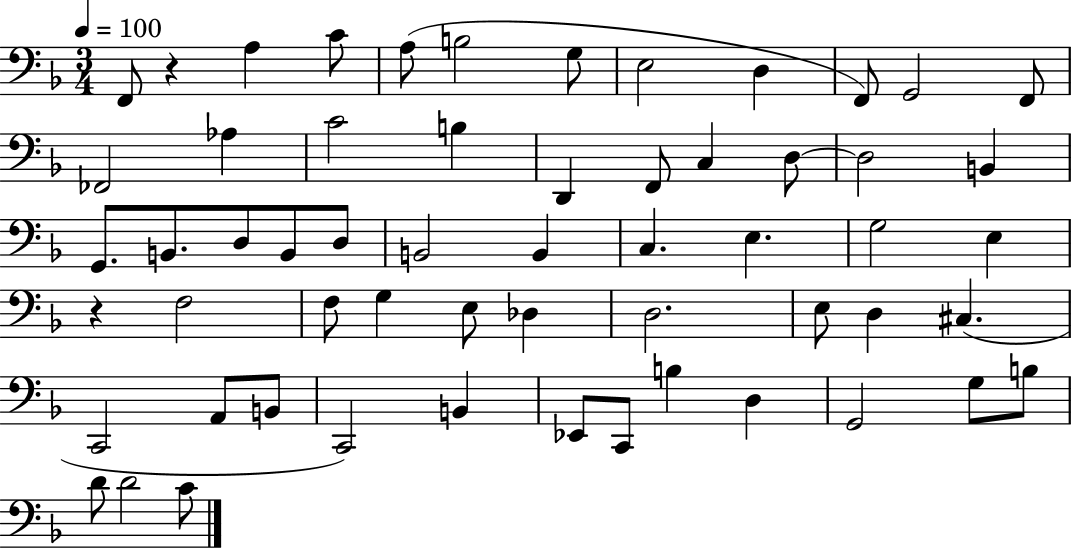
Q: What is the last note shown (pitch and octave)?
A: C4